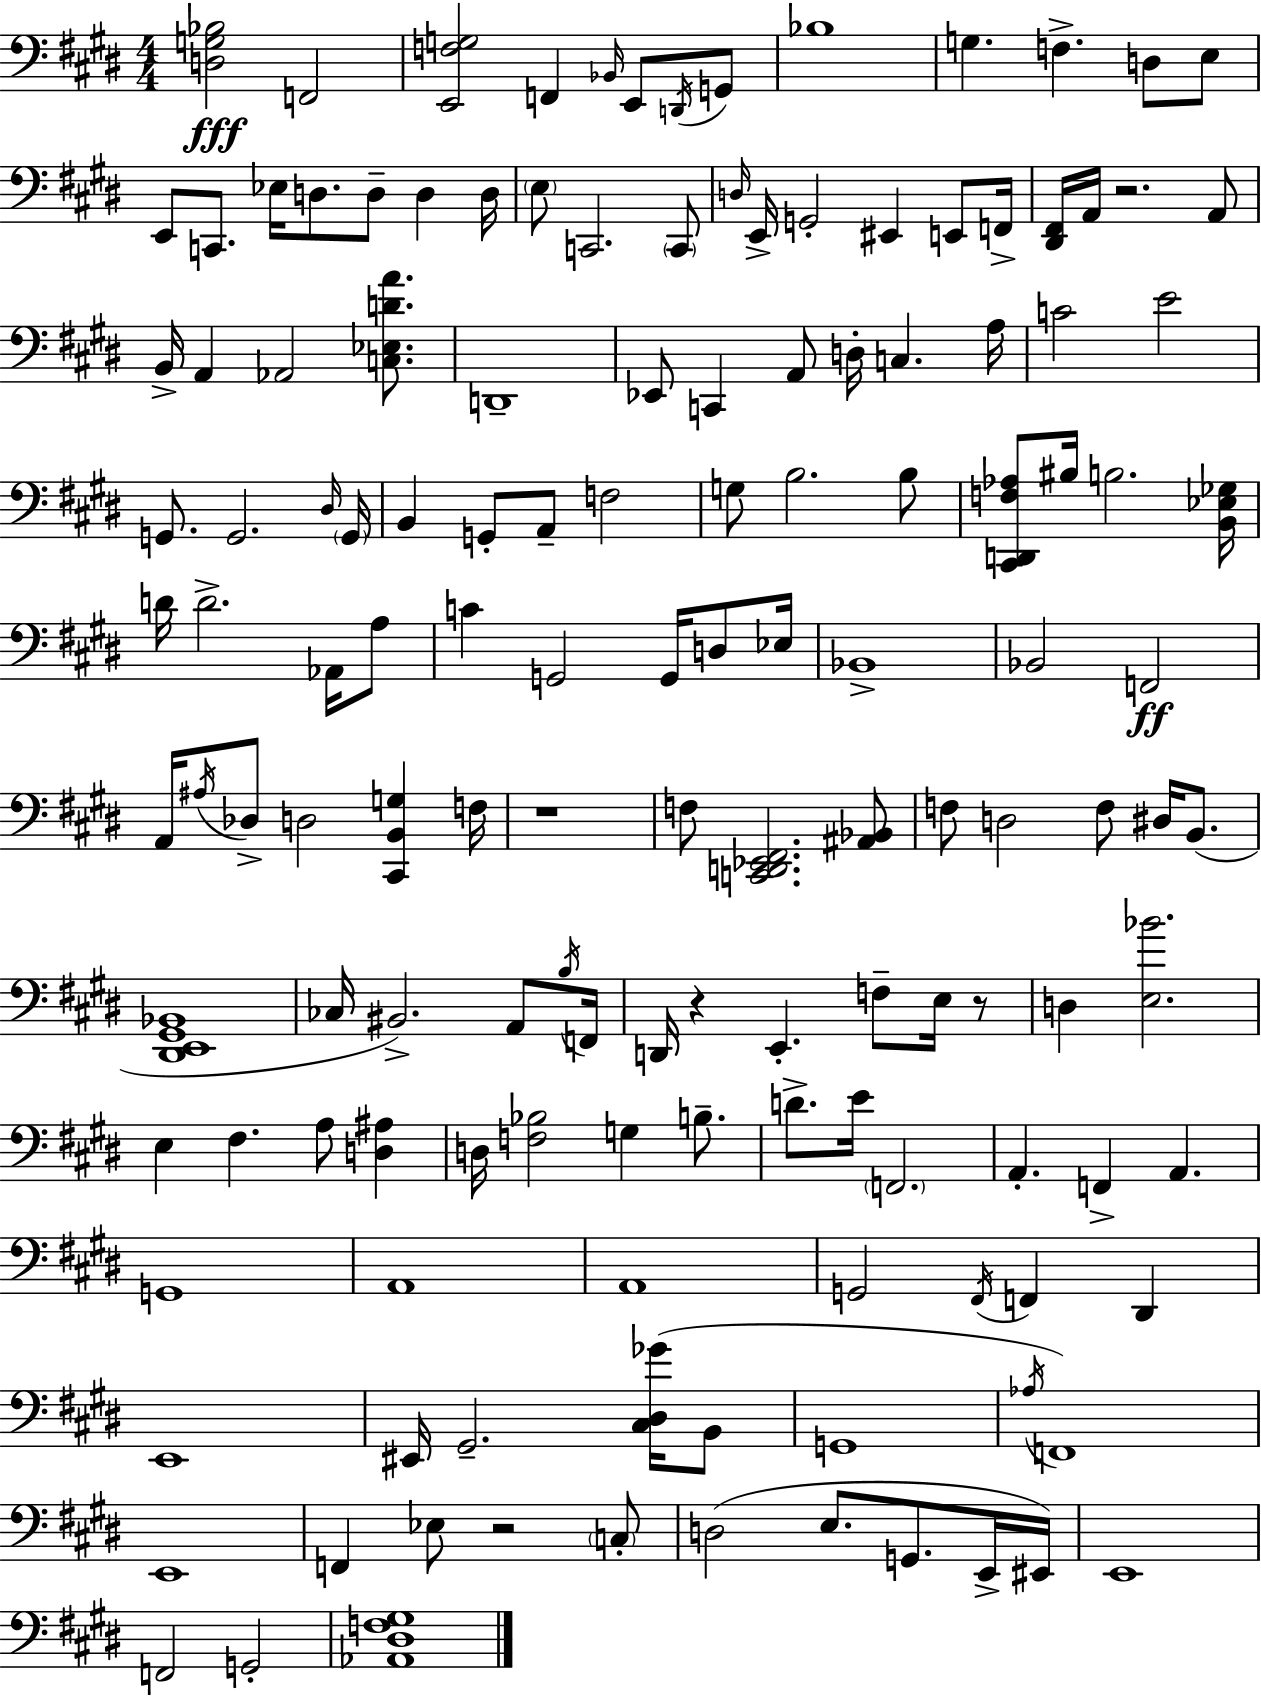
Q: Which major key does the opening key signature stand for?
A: E major